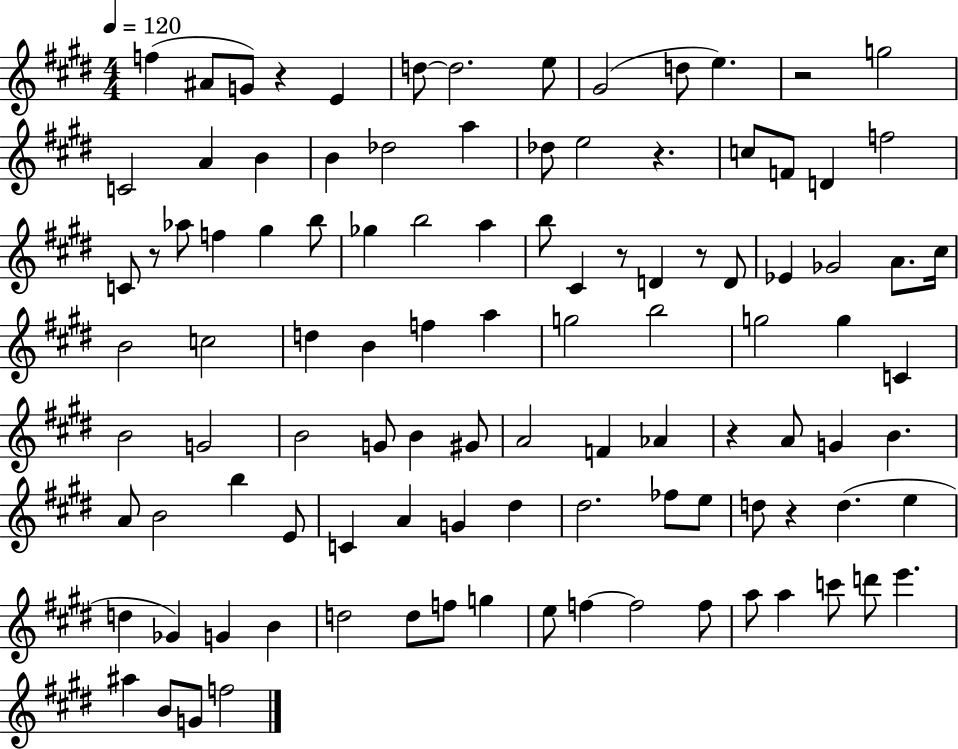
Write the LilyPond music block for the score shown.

{
  \clef treble
  \numericTimeSignature
  \time 4/4
  \key e \major
  \tempo 4 = 120
  f''4( ais'8 g'8) r4 e'4 | d''8~ d''2. e''8 | gis'2( d''8 e''4.) | r2 g''2 | \break c'2 a'4 b'4 | b'4 des''2 a''4 | des''8 e''2 r4. | c''8 f'8 d'4 f''2 | \break c'8 r8 aes''8 f''4 gis''4 b''8 | ges''4 b''2 a''4 | b''8 cis'4 r8 d'4 r8 d'8 | ees'4 ges'2 a'8. cis''16 | \break b'2 c''2 | d''4 b'4 f''4 a''4 | g''2 b''2 | g''2 g''4 c'4 | \break b'2 g'2 | b'2 g'8 b'4 gis'8 | a'2 f'4 aes'4 | r4 a'8 g'4 b'4. | \break a'8 b'2 b''4 e'8 | c'4 a'4 g'4 dis''4 | dis''2. fes''8 e''8 | d''8 r4 d''4.( e''4 | \break d''4 ges'4) g'4 b'4 | d''2 d''8 f''8 g''4 | e''8 f''4~ f''2 f''8 | a''8 a''4 c'''8 d'''8 e'''4. | \break ais''4 b'8 g'8 f''2 | \bar "|."
}